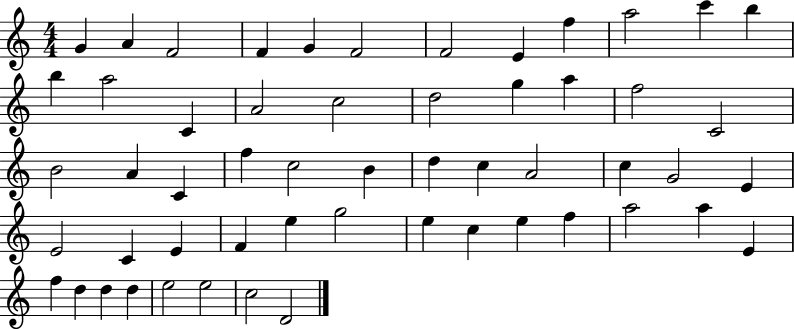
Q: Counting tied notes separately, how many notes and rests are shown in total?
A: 55